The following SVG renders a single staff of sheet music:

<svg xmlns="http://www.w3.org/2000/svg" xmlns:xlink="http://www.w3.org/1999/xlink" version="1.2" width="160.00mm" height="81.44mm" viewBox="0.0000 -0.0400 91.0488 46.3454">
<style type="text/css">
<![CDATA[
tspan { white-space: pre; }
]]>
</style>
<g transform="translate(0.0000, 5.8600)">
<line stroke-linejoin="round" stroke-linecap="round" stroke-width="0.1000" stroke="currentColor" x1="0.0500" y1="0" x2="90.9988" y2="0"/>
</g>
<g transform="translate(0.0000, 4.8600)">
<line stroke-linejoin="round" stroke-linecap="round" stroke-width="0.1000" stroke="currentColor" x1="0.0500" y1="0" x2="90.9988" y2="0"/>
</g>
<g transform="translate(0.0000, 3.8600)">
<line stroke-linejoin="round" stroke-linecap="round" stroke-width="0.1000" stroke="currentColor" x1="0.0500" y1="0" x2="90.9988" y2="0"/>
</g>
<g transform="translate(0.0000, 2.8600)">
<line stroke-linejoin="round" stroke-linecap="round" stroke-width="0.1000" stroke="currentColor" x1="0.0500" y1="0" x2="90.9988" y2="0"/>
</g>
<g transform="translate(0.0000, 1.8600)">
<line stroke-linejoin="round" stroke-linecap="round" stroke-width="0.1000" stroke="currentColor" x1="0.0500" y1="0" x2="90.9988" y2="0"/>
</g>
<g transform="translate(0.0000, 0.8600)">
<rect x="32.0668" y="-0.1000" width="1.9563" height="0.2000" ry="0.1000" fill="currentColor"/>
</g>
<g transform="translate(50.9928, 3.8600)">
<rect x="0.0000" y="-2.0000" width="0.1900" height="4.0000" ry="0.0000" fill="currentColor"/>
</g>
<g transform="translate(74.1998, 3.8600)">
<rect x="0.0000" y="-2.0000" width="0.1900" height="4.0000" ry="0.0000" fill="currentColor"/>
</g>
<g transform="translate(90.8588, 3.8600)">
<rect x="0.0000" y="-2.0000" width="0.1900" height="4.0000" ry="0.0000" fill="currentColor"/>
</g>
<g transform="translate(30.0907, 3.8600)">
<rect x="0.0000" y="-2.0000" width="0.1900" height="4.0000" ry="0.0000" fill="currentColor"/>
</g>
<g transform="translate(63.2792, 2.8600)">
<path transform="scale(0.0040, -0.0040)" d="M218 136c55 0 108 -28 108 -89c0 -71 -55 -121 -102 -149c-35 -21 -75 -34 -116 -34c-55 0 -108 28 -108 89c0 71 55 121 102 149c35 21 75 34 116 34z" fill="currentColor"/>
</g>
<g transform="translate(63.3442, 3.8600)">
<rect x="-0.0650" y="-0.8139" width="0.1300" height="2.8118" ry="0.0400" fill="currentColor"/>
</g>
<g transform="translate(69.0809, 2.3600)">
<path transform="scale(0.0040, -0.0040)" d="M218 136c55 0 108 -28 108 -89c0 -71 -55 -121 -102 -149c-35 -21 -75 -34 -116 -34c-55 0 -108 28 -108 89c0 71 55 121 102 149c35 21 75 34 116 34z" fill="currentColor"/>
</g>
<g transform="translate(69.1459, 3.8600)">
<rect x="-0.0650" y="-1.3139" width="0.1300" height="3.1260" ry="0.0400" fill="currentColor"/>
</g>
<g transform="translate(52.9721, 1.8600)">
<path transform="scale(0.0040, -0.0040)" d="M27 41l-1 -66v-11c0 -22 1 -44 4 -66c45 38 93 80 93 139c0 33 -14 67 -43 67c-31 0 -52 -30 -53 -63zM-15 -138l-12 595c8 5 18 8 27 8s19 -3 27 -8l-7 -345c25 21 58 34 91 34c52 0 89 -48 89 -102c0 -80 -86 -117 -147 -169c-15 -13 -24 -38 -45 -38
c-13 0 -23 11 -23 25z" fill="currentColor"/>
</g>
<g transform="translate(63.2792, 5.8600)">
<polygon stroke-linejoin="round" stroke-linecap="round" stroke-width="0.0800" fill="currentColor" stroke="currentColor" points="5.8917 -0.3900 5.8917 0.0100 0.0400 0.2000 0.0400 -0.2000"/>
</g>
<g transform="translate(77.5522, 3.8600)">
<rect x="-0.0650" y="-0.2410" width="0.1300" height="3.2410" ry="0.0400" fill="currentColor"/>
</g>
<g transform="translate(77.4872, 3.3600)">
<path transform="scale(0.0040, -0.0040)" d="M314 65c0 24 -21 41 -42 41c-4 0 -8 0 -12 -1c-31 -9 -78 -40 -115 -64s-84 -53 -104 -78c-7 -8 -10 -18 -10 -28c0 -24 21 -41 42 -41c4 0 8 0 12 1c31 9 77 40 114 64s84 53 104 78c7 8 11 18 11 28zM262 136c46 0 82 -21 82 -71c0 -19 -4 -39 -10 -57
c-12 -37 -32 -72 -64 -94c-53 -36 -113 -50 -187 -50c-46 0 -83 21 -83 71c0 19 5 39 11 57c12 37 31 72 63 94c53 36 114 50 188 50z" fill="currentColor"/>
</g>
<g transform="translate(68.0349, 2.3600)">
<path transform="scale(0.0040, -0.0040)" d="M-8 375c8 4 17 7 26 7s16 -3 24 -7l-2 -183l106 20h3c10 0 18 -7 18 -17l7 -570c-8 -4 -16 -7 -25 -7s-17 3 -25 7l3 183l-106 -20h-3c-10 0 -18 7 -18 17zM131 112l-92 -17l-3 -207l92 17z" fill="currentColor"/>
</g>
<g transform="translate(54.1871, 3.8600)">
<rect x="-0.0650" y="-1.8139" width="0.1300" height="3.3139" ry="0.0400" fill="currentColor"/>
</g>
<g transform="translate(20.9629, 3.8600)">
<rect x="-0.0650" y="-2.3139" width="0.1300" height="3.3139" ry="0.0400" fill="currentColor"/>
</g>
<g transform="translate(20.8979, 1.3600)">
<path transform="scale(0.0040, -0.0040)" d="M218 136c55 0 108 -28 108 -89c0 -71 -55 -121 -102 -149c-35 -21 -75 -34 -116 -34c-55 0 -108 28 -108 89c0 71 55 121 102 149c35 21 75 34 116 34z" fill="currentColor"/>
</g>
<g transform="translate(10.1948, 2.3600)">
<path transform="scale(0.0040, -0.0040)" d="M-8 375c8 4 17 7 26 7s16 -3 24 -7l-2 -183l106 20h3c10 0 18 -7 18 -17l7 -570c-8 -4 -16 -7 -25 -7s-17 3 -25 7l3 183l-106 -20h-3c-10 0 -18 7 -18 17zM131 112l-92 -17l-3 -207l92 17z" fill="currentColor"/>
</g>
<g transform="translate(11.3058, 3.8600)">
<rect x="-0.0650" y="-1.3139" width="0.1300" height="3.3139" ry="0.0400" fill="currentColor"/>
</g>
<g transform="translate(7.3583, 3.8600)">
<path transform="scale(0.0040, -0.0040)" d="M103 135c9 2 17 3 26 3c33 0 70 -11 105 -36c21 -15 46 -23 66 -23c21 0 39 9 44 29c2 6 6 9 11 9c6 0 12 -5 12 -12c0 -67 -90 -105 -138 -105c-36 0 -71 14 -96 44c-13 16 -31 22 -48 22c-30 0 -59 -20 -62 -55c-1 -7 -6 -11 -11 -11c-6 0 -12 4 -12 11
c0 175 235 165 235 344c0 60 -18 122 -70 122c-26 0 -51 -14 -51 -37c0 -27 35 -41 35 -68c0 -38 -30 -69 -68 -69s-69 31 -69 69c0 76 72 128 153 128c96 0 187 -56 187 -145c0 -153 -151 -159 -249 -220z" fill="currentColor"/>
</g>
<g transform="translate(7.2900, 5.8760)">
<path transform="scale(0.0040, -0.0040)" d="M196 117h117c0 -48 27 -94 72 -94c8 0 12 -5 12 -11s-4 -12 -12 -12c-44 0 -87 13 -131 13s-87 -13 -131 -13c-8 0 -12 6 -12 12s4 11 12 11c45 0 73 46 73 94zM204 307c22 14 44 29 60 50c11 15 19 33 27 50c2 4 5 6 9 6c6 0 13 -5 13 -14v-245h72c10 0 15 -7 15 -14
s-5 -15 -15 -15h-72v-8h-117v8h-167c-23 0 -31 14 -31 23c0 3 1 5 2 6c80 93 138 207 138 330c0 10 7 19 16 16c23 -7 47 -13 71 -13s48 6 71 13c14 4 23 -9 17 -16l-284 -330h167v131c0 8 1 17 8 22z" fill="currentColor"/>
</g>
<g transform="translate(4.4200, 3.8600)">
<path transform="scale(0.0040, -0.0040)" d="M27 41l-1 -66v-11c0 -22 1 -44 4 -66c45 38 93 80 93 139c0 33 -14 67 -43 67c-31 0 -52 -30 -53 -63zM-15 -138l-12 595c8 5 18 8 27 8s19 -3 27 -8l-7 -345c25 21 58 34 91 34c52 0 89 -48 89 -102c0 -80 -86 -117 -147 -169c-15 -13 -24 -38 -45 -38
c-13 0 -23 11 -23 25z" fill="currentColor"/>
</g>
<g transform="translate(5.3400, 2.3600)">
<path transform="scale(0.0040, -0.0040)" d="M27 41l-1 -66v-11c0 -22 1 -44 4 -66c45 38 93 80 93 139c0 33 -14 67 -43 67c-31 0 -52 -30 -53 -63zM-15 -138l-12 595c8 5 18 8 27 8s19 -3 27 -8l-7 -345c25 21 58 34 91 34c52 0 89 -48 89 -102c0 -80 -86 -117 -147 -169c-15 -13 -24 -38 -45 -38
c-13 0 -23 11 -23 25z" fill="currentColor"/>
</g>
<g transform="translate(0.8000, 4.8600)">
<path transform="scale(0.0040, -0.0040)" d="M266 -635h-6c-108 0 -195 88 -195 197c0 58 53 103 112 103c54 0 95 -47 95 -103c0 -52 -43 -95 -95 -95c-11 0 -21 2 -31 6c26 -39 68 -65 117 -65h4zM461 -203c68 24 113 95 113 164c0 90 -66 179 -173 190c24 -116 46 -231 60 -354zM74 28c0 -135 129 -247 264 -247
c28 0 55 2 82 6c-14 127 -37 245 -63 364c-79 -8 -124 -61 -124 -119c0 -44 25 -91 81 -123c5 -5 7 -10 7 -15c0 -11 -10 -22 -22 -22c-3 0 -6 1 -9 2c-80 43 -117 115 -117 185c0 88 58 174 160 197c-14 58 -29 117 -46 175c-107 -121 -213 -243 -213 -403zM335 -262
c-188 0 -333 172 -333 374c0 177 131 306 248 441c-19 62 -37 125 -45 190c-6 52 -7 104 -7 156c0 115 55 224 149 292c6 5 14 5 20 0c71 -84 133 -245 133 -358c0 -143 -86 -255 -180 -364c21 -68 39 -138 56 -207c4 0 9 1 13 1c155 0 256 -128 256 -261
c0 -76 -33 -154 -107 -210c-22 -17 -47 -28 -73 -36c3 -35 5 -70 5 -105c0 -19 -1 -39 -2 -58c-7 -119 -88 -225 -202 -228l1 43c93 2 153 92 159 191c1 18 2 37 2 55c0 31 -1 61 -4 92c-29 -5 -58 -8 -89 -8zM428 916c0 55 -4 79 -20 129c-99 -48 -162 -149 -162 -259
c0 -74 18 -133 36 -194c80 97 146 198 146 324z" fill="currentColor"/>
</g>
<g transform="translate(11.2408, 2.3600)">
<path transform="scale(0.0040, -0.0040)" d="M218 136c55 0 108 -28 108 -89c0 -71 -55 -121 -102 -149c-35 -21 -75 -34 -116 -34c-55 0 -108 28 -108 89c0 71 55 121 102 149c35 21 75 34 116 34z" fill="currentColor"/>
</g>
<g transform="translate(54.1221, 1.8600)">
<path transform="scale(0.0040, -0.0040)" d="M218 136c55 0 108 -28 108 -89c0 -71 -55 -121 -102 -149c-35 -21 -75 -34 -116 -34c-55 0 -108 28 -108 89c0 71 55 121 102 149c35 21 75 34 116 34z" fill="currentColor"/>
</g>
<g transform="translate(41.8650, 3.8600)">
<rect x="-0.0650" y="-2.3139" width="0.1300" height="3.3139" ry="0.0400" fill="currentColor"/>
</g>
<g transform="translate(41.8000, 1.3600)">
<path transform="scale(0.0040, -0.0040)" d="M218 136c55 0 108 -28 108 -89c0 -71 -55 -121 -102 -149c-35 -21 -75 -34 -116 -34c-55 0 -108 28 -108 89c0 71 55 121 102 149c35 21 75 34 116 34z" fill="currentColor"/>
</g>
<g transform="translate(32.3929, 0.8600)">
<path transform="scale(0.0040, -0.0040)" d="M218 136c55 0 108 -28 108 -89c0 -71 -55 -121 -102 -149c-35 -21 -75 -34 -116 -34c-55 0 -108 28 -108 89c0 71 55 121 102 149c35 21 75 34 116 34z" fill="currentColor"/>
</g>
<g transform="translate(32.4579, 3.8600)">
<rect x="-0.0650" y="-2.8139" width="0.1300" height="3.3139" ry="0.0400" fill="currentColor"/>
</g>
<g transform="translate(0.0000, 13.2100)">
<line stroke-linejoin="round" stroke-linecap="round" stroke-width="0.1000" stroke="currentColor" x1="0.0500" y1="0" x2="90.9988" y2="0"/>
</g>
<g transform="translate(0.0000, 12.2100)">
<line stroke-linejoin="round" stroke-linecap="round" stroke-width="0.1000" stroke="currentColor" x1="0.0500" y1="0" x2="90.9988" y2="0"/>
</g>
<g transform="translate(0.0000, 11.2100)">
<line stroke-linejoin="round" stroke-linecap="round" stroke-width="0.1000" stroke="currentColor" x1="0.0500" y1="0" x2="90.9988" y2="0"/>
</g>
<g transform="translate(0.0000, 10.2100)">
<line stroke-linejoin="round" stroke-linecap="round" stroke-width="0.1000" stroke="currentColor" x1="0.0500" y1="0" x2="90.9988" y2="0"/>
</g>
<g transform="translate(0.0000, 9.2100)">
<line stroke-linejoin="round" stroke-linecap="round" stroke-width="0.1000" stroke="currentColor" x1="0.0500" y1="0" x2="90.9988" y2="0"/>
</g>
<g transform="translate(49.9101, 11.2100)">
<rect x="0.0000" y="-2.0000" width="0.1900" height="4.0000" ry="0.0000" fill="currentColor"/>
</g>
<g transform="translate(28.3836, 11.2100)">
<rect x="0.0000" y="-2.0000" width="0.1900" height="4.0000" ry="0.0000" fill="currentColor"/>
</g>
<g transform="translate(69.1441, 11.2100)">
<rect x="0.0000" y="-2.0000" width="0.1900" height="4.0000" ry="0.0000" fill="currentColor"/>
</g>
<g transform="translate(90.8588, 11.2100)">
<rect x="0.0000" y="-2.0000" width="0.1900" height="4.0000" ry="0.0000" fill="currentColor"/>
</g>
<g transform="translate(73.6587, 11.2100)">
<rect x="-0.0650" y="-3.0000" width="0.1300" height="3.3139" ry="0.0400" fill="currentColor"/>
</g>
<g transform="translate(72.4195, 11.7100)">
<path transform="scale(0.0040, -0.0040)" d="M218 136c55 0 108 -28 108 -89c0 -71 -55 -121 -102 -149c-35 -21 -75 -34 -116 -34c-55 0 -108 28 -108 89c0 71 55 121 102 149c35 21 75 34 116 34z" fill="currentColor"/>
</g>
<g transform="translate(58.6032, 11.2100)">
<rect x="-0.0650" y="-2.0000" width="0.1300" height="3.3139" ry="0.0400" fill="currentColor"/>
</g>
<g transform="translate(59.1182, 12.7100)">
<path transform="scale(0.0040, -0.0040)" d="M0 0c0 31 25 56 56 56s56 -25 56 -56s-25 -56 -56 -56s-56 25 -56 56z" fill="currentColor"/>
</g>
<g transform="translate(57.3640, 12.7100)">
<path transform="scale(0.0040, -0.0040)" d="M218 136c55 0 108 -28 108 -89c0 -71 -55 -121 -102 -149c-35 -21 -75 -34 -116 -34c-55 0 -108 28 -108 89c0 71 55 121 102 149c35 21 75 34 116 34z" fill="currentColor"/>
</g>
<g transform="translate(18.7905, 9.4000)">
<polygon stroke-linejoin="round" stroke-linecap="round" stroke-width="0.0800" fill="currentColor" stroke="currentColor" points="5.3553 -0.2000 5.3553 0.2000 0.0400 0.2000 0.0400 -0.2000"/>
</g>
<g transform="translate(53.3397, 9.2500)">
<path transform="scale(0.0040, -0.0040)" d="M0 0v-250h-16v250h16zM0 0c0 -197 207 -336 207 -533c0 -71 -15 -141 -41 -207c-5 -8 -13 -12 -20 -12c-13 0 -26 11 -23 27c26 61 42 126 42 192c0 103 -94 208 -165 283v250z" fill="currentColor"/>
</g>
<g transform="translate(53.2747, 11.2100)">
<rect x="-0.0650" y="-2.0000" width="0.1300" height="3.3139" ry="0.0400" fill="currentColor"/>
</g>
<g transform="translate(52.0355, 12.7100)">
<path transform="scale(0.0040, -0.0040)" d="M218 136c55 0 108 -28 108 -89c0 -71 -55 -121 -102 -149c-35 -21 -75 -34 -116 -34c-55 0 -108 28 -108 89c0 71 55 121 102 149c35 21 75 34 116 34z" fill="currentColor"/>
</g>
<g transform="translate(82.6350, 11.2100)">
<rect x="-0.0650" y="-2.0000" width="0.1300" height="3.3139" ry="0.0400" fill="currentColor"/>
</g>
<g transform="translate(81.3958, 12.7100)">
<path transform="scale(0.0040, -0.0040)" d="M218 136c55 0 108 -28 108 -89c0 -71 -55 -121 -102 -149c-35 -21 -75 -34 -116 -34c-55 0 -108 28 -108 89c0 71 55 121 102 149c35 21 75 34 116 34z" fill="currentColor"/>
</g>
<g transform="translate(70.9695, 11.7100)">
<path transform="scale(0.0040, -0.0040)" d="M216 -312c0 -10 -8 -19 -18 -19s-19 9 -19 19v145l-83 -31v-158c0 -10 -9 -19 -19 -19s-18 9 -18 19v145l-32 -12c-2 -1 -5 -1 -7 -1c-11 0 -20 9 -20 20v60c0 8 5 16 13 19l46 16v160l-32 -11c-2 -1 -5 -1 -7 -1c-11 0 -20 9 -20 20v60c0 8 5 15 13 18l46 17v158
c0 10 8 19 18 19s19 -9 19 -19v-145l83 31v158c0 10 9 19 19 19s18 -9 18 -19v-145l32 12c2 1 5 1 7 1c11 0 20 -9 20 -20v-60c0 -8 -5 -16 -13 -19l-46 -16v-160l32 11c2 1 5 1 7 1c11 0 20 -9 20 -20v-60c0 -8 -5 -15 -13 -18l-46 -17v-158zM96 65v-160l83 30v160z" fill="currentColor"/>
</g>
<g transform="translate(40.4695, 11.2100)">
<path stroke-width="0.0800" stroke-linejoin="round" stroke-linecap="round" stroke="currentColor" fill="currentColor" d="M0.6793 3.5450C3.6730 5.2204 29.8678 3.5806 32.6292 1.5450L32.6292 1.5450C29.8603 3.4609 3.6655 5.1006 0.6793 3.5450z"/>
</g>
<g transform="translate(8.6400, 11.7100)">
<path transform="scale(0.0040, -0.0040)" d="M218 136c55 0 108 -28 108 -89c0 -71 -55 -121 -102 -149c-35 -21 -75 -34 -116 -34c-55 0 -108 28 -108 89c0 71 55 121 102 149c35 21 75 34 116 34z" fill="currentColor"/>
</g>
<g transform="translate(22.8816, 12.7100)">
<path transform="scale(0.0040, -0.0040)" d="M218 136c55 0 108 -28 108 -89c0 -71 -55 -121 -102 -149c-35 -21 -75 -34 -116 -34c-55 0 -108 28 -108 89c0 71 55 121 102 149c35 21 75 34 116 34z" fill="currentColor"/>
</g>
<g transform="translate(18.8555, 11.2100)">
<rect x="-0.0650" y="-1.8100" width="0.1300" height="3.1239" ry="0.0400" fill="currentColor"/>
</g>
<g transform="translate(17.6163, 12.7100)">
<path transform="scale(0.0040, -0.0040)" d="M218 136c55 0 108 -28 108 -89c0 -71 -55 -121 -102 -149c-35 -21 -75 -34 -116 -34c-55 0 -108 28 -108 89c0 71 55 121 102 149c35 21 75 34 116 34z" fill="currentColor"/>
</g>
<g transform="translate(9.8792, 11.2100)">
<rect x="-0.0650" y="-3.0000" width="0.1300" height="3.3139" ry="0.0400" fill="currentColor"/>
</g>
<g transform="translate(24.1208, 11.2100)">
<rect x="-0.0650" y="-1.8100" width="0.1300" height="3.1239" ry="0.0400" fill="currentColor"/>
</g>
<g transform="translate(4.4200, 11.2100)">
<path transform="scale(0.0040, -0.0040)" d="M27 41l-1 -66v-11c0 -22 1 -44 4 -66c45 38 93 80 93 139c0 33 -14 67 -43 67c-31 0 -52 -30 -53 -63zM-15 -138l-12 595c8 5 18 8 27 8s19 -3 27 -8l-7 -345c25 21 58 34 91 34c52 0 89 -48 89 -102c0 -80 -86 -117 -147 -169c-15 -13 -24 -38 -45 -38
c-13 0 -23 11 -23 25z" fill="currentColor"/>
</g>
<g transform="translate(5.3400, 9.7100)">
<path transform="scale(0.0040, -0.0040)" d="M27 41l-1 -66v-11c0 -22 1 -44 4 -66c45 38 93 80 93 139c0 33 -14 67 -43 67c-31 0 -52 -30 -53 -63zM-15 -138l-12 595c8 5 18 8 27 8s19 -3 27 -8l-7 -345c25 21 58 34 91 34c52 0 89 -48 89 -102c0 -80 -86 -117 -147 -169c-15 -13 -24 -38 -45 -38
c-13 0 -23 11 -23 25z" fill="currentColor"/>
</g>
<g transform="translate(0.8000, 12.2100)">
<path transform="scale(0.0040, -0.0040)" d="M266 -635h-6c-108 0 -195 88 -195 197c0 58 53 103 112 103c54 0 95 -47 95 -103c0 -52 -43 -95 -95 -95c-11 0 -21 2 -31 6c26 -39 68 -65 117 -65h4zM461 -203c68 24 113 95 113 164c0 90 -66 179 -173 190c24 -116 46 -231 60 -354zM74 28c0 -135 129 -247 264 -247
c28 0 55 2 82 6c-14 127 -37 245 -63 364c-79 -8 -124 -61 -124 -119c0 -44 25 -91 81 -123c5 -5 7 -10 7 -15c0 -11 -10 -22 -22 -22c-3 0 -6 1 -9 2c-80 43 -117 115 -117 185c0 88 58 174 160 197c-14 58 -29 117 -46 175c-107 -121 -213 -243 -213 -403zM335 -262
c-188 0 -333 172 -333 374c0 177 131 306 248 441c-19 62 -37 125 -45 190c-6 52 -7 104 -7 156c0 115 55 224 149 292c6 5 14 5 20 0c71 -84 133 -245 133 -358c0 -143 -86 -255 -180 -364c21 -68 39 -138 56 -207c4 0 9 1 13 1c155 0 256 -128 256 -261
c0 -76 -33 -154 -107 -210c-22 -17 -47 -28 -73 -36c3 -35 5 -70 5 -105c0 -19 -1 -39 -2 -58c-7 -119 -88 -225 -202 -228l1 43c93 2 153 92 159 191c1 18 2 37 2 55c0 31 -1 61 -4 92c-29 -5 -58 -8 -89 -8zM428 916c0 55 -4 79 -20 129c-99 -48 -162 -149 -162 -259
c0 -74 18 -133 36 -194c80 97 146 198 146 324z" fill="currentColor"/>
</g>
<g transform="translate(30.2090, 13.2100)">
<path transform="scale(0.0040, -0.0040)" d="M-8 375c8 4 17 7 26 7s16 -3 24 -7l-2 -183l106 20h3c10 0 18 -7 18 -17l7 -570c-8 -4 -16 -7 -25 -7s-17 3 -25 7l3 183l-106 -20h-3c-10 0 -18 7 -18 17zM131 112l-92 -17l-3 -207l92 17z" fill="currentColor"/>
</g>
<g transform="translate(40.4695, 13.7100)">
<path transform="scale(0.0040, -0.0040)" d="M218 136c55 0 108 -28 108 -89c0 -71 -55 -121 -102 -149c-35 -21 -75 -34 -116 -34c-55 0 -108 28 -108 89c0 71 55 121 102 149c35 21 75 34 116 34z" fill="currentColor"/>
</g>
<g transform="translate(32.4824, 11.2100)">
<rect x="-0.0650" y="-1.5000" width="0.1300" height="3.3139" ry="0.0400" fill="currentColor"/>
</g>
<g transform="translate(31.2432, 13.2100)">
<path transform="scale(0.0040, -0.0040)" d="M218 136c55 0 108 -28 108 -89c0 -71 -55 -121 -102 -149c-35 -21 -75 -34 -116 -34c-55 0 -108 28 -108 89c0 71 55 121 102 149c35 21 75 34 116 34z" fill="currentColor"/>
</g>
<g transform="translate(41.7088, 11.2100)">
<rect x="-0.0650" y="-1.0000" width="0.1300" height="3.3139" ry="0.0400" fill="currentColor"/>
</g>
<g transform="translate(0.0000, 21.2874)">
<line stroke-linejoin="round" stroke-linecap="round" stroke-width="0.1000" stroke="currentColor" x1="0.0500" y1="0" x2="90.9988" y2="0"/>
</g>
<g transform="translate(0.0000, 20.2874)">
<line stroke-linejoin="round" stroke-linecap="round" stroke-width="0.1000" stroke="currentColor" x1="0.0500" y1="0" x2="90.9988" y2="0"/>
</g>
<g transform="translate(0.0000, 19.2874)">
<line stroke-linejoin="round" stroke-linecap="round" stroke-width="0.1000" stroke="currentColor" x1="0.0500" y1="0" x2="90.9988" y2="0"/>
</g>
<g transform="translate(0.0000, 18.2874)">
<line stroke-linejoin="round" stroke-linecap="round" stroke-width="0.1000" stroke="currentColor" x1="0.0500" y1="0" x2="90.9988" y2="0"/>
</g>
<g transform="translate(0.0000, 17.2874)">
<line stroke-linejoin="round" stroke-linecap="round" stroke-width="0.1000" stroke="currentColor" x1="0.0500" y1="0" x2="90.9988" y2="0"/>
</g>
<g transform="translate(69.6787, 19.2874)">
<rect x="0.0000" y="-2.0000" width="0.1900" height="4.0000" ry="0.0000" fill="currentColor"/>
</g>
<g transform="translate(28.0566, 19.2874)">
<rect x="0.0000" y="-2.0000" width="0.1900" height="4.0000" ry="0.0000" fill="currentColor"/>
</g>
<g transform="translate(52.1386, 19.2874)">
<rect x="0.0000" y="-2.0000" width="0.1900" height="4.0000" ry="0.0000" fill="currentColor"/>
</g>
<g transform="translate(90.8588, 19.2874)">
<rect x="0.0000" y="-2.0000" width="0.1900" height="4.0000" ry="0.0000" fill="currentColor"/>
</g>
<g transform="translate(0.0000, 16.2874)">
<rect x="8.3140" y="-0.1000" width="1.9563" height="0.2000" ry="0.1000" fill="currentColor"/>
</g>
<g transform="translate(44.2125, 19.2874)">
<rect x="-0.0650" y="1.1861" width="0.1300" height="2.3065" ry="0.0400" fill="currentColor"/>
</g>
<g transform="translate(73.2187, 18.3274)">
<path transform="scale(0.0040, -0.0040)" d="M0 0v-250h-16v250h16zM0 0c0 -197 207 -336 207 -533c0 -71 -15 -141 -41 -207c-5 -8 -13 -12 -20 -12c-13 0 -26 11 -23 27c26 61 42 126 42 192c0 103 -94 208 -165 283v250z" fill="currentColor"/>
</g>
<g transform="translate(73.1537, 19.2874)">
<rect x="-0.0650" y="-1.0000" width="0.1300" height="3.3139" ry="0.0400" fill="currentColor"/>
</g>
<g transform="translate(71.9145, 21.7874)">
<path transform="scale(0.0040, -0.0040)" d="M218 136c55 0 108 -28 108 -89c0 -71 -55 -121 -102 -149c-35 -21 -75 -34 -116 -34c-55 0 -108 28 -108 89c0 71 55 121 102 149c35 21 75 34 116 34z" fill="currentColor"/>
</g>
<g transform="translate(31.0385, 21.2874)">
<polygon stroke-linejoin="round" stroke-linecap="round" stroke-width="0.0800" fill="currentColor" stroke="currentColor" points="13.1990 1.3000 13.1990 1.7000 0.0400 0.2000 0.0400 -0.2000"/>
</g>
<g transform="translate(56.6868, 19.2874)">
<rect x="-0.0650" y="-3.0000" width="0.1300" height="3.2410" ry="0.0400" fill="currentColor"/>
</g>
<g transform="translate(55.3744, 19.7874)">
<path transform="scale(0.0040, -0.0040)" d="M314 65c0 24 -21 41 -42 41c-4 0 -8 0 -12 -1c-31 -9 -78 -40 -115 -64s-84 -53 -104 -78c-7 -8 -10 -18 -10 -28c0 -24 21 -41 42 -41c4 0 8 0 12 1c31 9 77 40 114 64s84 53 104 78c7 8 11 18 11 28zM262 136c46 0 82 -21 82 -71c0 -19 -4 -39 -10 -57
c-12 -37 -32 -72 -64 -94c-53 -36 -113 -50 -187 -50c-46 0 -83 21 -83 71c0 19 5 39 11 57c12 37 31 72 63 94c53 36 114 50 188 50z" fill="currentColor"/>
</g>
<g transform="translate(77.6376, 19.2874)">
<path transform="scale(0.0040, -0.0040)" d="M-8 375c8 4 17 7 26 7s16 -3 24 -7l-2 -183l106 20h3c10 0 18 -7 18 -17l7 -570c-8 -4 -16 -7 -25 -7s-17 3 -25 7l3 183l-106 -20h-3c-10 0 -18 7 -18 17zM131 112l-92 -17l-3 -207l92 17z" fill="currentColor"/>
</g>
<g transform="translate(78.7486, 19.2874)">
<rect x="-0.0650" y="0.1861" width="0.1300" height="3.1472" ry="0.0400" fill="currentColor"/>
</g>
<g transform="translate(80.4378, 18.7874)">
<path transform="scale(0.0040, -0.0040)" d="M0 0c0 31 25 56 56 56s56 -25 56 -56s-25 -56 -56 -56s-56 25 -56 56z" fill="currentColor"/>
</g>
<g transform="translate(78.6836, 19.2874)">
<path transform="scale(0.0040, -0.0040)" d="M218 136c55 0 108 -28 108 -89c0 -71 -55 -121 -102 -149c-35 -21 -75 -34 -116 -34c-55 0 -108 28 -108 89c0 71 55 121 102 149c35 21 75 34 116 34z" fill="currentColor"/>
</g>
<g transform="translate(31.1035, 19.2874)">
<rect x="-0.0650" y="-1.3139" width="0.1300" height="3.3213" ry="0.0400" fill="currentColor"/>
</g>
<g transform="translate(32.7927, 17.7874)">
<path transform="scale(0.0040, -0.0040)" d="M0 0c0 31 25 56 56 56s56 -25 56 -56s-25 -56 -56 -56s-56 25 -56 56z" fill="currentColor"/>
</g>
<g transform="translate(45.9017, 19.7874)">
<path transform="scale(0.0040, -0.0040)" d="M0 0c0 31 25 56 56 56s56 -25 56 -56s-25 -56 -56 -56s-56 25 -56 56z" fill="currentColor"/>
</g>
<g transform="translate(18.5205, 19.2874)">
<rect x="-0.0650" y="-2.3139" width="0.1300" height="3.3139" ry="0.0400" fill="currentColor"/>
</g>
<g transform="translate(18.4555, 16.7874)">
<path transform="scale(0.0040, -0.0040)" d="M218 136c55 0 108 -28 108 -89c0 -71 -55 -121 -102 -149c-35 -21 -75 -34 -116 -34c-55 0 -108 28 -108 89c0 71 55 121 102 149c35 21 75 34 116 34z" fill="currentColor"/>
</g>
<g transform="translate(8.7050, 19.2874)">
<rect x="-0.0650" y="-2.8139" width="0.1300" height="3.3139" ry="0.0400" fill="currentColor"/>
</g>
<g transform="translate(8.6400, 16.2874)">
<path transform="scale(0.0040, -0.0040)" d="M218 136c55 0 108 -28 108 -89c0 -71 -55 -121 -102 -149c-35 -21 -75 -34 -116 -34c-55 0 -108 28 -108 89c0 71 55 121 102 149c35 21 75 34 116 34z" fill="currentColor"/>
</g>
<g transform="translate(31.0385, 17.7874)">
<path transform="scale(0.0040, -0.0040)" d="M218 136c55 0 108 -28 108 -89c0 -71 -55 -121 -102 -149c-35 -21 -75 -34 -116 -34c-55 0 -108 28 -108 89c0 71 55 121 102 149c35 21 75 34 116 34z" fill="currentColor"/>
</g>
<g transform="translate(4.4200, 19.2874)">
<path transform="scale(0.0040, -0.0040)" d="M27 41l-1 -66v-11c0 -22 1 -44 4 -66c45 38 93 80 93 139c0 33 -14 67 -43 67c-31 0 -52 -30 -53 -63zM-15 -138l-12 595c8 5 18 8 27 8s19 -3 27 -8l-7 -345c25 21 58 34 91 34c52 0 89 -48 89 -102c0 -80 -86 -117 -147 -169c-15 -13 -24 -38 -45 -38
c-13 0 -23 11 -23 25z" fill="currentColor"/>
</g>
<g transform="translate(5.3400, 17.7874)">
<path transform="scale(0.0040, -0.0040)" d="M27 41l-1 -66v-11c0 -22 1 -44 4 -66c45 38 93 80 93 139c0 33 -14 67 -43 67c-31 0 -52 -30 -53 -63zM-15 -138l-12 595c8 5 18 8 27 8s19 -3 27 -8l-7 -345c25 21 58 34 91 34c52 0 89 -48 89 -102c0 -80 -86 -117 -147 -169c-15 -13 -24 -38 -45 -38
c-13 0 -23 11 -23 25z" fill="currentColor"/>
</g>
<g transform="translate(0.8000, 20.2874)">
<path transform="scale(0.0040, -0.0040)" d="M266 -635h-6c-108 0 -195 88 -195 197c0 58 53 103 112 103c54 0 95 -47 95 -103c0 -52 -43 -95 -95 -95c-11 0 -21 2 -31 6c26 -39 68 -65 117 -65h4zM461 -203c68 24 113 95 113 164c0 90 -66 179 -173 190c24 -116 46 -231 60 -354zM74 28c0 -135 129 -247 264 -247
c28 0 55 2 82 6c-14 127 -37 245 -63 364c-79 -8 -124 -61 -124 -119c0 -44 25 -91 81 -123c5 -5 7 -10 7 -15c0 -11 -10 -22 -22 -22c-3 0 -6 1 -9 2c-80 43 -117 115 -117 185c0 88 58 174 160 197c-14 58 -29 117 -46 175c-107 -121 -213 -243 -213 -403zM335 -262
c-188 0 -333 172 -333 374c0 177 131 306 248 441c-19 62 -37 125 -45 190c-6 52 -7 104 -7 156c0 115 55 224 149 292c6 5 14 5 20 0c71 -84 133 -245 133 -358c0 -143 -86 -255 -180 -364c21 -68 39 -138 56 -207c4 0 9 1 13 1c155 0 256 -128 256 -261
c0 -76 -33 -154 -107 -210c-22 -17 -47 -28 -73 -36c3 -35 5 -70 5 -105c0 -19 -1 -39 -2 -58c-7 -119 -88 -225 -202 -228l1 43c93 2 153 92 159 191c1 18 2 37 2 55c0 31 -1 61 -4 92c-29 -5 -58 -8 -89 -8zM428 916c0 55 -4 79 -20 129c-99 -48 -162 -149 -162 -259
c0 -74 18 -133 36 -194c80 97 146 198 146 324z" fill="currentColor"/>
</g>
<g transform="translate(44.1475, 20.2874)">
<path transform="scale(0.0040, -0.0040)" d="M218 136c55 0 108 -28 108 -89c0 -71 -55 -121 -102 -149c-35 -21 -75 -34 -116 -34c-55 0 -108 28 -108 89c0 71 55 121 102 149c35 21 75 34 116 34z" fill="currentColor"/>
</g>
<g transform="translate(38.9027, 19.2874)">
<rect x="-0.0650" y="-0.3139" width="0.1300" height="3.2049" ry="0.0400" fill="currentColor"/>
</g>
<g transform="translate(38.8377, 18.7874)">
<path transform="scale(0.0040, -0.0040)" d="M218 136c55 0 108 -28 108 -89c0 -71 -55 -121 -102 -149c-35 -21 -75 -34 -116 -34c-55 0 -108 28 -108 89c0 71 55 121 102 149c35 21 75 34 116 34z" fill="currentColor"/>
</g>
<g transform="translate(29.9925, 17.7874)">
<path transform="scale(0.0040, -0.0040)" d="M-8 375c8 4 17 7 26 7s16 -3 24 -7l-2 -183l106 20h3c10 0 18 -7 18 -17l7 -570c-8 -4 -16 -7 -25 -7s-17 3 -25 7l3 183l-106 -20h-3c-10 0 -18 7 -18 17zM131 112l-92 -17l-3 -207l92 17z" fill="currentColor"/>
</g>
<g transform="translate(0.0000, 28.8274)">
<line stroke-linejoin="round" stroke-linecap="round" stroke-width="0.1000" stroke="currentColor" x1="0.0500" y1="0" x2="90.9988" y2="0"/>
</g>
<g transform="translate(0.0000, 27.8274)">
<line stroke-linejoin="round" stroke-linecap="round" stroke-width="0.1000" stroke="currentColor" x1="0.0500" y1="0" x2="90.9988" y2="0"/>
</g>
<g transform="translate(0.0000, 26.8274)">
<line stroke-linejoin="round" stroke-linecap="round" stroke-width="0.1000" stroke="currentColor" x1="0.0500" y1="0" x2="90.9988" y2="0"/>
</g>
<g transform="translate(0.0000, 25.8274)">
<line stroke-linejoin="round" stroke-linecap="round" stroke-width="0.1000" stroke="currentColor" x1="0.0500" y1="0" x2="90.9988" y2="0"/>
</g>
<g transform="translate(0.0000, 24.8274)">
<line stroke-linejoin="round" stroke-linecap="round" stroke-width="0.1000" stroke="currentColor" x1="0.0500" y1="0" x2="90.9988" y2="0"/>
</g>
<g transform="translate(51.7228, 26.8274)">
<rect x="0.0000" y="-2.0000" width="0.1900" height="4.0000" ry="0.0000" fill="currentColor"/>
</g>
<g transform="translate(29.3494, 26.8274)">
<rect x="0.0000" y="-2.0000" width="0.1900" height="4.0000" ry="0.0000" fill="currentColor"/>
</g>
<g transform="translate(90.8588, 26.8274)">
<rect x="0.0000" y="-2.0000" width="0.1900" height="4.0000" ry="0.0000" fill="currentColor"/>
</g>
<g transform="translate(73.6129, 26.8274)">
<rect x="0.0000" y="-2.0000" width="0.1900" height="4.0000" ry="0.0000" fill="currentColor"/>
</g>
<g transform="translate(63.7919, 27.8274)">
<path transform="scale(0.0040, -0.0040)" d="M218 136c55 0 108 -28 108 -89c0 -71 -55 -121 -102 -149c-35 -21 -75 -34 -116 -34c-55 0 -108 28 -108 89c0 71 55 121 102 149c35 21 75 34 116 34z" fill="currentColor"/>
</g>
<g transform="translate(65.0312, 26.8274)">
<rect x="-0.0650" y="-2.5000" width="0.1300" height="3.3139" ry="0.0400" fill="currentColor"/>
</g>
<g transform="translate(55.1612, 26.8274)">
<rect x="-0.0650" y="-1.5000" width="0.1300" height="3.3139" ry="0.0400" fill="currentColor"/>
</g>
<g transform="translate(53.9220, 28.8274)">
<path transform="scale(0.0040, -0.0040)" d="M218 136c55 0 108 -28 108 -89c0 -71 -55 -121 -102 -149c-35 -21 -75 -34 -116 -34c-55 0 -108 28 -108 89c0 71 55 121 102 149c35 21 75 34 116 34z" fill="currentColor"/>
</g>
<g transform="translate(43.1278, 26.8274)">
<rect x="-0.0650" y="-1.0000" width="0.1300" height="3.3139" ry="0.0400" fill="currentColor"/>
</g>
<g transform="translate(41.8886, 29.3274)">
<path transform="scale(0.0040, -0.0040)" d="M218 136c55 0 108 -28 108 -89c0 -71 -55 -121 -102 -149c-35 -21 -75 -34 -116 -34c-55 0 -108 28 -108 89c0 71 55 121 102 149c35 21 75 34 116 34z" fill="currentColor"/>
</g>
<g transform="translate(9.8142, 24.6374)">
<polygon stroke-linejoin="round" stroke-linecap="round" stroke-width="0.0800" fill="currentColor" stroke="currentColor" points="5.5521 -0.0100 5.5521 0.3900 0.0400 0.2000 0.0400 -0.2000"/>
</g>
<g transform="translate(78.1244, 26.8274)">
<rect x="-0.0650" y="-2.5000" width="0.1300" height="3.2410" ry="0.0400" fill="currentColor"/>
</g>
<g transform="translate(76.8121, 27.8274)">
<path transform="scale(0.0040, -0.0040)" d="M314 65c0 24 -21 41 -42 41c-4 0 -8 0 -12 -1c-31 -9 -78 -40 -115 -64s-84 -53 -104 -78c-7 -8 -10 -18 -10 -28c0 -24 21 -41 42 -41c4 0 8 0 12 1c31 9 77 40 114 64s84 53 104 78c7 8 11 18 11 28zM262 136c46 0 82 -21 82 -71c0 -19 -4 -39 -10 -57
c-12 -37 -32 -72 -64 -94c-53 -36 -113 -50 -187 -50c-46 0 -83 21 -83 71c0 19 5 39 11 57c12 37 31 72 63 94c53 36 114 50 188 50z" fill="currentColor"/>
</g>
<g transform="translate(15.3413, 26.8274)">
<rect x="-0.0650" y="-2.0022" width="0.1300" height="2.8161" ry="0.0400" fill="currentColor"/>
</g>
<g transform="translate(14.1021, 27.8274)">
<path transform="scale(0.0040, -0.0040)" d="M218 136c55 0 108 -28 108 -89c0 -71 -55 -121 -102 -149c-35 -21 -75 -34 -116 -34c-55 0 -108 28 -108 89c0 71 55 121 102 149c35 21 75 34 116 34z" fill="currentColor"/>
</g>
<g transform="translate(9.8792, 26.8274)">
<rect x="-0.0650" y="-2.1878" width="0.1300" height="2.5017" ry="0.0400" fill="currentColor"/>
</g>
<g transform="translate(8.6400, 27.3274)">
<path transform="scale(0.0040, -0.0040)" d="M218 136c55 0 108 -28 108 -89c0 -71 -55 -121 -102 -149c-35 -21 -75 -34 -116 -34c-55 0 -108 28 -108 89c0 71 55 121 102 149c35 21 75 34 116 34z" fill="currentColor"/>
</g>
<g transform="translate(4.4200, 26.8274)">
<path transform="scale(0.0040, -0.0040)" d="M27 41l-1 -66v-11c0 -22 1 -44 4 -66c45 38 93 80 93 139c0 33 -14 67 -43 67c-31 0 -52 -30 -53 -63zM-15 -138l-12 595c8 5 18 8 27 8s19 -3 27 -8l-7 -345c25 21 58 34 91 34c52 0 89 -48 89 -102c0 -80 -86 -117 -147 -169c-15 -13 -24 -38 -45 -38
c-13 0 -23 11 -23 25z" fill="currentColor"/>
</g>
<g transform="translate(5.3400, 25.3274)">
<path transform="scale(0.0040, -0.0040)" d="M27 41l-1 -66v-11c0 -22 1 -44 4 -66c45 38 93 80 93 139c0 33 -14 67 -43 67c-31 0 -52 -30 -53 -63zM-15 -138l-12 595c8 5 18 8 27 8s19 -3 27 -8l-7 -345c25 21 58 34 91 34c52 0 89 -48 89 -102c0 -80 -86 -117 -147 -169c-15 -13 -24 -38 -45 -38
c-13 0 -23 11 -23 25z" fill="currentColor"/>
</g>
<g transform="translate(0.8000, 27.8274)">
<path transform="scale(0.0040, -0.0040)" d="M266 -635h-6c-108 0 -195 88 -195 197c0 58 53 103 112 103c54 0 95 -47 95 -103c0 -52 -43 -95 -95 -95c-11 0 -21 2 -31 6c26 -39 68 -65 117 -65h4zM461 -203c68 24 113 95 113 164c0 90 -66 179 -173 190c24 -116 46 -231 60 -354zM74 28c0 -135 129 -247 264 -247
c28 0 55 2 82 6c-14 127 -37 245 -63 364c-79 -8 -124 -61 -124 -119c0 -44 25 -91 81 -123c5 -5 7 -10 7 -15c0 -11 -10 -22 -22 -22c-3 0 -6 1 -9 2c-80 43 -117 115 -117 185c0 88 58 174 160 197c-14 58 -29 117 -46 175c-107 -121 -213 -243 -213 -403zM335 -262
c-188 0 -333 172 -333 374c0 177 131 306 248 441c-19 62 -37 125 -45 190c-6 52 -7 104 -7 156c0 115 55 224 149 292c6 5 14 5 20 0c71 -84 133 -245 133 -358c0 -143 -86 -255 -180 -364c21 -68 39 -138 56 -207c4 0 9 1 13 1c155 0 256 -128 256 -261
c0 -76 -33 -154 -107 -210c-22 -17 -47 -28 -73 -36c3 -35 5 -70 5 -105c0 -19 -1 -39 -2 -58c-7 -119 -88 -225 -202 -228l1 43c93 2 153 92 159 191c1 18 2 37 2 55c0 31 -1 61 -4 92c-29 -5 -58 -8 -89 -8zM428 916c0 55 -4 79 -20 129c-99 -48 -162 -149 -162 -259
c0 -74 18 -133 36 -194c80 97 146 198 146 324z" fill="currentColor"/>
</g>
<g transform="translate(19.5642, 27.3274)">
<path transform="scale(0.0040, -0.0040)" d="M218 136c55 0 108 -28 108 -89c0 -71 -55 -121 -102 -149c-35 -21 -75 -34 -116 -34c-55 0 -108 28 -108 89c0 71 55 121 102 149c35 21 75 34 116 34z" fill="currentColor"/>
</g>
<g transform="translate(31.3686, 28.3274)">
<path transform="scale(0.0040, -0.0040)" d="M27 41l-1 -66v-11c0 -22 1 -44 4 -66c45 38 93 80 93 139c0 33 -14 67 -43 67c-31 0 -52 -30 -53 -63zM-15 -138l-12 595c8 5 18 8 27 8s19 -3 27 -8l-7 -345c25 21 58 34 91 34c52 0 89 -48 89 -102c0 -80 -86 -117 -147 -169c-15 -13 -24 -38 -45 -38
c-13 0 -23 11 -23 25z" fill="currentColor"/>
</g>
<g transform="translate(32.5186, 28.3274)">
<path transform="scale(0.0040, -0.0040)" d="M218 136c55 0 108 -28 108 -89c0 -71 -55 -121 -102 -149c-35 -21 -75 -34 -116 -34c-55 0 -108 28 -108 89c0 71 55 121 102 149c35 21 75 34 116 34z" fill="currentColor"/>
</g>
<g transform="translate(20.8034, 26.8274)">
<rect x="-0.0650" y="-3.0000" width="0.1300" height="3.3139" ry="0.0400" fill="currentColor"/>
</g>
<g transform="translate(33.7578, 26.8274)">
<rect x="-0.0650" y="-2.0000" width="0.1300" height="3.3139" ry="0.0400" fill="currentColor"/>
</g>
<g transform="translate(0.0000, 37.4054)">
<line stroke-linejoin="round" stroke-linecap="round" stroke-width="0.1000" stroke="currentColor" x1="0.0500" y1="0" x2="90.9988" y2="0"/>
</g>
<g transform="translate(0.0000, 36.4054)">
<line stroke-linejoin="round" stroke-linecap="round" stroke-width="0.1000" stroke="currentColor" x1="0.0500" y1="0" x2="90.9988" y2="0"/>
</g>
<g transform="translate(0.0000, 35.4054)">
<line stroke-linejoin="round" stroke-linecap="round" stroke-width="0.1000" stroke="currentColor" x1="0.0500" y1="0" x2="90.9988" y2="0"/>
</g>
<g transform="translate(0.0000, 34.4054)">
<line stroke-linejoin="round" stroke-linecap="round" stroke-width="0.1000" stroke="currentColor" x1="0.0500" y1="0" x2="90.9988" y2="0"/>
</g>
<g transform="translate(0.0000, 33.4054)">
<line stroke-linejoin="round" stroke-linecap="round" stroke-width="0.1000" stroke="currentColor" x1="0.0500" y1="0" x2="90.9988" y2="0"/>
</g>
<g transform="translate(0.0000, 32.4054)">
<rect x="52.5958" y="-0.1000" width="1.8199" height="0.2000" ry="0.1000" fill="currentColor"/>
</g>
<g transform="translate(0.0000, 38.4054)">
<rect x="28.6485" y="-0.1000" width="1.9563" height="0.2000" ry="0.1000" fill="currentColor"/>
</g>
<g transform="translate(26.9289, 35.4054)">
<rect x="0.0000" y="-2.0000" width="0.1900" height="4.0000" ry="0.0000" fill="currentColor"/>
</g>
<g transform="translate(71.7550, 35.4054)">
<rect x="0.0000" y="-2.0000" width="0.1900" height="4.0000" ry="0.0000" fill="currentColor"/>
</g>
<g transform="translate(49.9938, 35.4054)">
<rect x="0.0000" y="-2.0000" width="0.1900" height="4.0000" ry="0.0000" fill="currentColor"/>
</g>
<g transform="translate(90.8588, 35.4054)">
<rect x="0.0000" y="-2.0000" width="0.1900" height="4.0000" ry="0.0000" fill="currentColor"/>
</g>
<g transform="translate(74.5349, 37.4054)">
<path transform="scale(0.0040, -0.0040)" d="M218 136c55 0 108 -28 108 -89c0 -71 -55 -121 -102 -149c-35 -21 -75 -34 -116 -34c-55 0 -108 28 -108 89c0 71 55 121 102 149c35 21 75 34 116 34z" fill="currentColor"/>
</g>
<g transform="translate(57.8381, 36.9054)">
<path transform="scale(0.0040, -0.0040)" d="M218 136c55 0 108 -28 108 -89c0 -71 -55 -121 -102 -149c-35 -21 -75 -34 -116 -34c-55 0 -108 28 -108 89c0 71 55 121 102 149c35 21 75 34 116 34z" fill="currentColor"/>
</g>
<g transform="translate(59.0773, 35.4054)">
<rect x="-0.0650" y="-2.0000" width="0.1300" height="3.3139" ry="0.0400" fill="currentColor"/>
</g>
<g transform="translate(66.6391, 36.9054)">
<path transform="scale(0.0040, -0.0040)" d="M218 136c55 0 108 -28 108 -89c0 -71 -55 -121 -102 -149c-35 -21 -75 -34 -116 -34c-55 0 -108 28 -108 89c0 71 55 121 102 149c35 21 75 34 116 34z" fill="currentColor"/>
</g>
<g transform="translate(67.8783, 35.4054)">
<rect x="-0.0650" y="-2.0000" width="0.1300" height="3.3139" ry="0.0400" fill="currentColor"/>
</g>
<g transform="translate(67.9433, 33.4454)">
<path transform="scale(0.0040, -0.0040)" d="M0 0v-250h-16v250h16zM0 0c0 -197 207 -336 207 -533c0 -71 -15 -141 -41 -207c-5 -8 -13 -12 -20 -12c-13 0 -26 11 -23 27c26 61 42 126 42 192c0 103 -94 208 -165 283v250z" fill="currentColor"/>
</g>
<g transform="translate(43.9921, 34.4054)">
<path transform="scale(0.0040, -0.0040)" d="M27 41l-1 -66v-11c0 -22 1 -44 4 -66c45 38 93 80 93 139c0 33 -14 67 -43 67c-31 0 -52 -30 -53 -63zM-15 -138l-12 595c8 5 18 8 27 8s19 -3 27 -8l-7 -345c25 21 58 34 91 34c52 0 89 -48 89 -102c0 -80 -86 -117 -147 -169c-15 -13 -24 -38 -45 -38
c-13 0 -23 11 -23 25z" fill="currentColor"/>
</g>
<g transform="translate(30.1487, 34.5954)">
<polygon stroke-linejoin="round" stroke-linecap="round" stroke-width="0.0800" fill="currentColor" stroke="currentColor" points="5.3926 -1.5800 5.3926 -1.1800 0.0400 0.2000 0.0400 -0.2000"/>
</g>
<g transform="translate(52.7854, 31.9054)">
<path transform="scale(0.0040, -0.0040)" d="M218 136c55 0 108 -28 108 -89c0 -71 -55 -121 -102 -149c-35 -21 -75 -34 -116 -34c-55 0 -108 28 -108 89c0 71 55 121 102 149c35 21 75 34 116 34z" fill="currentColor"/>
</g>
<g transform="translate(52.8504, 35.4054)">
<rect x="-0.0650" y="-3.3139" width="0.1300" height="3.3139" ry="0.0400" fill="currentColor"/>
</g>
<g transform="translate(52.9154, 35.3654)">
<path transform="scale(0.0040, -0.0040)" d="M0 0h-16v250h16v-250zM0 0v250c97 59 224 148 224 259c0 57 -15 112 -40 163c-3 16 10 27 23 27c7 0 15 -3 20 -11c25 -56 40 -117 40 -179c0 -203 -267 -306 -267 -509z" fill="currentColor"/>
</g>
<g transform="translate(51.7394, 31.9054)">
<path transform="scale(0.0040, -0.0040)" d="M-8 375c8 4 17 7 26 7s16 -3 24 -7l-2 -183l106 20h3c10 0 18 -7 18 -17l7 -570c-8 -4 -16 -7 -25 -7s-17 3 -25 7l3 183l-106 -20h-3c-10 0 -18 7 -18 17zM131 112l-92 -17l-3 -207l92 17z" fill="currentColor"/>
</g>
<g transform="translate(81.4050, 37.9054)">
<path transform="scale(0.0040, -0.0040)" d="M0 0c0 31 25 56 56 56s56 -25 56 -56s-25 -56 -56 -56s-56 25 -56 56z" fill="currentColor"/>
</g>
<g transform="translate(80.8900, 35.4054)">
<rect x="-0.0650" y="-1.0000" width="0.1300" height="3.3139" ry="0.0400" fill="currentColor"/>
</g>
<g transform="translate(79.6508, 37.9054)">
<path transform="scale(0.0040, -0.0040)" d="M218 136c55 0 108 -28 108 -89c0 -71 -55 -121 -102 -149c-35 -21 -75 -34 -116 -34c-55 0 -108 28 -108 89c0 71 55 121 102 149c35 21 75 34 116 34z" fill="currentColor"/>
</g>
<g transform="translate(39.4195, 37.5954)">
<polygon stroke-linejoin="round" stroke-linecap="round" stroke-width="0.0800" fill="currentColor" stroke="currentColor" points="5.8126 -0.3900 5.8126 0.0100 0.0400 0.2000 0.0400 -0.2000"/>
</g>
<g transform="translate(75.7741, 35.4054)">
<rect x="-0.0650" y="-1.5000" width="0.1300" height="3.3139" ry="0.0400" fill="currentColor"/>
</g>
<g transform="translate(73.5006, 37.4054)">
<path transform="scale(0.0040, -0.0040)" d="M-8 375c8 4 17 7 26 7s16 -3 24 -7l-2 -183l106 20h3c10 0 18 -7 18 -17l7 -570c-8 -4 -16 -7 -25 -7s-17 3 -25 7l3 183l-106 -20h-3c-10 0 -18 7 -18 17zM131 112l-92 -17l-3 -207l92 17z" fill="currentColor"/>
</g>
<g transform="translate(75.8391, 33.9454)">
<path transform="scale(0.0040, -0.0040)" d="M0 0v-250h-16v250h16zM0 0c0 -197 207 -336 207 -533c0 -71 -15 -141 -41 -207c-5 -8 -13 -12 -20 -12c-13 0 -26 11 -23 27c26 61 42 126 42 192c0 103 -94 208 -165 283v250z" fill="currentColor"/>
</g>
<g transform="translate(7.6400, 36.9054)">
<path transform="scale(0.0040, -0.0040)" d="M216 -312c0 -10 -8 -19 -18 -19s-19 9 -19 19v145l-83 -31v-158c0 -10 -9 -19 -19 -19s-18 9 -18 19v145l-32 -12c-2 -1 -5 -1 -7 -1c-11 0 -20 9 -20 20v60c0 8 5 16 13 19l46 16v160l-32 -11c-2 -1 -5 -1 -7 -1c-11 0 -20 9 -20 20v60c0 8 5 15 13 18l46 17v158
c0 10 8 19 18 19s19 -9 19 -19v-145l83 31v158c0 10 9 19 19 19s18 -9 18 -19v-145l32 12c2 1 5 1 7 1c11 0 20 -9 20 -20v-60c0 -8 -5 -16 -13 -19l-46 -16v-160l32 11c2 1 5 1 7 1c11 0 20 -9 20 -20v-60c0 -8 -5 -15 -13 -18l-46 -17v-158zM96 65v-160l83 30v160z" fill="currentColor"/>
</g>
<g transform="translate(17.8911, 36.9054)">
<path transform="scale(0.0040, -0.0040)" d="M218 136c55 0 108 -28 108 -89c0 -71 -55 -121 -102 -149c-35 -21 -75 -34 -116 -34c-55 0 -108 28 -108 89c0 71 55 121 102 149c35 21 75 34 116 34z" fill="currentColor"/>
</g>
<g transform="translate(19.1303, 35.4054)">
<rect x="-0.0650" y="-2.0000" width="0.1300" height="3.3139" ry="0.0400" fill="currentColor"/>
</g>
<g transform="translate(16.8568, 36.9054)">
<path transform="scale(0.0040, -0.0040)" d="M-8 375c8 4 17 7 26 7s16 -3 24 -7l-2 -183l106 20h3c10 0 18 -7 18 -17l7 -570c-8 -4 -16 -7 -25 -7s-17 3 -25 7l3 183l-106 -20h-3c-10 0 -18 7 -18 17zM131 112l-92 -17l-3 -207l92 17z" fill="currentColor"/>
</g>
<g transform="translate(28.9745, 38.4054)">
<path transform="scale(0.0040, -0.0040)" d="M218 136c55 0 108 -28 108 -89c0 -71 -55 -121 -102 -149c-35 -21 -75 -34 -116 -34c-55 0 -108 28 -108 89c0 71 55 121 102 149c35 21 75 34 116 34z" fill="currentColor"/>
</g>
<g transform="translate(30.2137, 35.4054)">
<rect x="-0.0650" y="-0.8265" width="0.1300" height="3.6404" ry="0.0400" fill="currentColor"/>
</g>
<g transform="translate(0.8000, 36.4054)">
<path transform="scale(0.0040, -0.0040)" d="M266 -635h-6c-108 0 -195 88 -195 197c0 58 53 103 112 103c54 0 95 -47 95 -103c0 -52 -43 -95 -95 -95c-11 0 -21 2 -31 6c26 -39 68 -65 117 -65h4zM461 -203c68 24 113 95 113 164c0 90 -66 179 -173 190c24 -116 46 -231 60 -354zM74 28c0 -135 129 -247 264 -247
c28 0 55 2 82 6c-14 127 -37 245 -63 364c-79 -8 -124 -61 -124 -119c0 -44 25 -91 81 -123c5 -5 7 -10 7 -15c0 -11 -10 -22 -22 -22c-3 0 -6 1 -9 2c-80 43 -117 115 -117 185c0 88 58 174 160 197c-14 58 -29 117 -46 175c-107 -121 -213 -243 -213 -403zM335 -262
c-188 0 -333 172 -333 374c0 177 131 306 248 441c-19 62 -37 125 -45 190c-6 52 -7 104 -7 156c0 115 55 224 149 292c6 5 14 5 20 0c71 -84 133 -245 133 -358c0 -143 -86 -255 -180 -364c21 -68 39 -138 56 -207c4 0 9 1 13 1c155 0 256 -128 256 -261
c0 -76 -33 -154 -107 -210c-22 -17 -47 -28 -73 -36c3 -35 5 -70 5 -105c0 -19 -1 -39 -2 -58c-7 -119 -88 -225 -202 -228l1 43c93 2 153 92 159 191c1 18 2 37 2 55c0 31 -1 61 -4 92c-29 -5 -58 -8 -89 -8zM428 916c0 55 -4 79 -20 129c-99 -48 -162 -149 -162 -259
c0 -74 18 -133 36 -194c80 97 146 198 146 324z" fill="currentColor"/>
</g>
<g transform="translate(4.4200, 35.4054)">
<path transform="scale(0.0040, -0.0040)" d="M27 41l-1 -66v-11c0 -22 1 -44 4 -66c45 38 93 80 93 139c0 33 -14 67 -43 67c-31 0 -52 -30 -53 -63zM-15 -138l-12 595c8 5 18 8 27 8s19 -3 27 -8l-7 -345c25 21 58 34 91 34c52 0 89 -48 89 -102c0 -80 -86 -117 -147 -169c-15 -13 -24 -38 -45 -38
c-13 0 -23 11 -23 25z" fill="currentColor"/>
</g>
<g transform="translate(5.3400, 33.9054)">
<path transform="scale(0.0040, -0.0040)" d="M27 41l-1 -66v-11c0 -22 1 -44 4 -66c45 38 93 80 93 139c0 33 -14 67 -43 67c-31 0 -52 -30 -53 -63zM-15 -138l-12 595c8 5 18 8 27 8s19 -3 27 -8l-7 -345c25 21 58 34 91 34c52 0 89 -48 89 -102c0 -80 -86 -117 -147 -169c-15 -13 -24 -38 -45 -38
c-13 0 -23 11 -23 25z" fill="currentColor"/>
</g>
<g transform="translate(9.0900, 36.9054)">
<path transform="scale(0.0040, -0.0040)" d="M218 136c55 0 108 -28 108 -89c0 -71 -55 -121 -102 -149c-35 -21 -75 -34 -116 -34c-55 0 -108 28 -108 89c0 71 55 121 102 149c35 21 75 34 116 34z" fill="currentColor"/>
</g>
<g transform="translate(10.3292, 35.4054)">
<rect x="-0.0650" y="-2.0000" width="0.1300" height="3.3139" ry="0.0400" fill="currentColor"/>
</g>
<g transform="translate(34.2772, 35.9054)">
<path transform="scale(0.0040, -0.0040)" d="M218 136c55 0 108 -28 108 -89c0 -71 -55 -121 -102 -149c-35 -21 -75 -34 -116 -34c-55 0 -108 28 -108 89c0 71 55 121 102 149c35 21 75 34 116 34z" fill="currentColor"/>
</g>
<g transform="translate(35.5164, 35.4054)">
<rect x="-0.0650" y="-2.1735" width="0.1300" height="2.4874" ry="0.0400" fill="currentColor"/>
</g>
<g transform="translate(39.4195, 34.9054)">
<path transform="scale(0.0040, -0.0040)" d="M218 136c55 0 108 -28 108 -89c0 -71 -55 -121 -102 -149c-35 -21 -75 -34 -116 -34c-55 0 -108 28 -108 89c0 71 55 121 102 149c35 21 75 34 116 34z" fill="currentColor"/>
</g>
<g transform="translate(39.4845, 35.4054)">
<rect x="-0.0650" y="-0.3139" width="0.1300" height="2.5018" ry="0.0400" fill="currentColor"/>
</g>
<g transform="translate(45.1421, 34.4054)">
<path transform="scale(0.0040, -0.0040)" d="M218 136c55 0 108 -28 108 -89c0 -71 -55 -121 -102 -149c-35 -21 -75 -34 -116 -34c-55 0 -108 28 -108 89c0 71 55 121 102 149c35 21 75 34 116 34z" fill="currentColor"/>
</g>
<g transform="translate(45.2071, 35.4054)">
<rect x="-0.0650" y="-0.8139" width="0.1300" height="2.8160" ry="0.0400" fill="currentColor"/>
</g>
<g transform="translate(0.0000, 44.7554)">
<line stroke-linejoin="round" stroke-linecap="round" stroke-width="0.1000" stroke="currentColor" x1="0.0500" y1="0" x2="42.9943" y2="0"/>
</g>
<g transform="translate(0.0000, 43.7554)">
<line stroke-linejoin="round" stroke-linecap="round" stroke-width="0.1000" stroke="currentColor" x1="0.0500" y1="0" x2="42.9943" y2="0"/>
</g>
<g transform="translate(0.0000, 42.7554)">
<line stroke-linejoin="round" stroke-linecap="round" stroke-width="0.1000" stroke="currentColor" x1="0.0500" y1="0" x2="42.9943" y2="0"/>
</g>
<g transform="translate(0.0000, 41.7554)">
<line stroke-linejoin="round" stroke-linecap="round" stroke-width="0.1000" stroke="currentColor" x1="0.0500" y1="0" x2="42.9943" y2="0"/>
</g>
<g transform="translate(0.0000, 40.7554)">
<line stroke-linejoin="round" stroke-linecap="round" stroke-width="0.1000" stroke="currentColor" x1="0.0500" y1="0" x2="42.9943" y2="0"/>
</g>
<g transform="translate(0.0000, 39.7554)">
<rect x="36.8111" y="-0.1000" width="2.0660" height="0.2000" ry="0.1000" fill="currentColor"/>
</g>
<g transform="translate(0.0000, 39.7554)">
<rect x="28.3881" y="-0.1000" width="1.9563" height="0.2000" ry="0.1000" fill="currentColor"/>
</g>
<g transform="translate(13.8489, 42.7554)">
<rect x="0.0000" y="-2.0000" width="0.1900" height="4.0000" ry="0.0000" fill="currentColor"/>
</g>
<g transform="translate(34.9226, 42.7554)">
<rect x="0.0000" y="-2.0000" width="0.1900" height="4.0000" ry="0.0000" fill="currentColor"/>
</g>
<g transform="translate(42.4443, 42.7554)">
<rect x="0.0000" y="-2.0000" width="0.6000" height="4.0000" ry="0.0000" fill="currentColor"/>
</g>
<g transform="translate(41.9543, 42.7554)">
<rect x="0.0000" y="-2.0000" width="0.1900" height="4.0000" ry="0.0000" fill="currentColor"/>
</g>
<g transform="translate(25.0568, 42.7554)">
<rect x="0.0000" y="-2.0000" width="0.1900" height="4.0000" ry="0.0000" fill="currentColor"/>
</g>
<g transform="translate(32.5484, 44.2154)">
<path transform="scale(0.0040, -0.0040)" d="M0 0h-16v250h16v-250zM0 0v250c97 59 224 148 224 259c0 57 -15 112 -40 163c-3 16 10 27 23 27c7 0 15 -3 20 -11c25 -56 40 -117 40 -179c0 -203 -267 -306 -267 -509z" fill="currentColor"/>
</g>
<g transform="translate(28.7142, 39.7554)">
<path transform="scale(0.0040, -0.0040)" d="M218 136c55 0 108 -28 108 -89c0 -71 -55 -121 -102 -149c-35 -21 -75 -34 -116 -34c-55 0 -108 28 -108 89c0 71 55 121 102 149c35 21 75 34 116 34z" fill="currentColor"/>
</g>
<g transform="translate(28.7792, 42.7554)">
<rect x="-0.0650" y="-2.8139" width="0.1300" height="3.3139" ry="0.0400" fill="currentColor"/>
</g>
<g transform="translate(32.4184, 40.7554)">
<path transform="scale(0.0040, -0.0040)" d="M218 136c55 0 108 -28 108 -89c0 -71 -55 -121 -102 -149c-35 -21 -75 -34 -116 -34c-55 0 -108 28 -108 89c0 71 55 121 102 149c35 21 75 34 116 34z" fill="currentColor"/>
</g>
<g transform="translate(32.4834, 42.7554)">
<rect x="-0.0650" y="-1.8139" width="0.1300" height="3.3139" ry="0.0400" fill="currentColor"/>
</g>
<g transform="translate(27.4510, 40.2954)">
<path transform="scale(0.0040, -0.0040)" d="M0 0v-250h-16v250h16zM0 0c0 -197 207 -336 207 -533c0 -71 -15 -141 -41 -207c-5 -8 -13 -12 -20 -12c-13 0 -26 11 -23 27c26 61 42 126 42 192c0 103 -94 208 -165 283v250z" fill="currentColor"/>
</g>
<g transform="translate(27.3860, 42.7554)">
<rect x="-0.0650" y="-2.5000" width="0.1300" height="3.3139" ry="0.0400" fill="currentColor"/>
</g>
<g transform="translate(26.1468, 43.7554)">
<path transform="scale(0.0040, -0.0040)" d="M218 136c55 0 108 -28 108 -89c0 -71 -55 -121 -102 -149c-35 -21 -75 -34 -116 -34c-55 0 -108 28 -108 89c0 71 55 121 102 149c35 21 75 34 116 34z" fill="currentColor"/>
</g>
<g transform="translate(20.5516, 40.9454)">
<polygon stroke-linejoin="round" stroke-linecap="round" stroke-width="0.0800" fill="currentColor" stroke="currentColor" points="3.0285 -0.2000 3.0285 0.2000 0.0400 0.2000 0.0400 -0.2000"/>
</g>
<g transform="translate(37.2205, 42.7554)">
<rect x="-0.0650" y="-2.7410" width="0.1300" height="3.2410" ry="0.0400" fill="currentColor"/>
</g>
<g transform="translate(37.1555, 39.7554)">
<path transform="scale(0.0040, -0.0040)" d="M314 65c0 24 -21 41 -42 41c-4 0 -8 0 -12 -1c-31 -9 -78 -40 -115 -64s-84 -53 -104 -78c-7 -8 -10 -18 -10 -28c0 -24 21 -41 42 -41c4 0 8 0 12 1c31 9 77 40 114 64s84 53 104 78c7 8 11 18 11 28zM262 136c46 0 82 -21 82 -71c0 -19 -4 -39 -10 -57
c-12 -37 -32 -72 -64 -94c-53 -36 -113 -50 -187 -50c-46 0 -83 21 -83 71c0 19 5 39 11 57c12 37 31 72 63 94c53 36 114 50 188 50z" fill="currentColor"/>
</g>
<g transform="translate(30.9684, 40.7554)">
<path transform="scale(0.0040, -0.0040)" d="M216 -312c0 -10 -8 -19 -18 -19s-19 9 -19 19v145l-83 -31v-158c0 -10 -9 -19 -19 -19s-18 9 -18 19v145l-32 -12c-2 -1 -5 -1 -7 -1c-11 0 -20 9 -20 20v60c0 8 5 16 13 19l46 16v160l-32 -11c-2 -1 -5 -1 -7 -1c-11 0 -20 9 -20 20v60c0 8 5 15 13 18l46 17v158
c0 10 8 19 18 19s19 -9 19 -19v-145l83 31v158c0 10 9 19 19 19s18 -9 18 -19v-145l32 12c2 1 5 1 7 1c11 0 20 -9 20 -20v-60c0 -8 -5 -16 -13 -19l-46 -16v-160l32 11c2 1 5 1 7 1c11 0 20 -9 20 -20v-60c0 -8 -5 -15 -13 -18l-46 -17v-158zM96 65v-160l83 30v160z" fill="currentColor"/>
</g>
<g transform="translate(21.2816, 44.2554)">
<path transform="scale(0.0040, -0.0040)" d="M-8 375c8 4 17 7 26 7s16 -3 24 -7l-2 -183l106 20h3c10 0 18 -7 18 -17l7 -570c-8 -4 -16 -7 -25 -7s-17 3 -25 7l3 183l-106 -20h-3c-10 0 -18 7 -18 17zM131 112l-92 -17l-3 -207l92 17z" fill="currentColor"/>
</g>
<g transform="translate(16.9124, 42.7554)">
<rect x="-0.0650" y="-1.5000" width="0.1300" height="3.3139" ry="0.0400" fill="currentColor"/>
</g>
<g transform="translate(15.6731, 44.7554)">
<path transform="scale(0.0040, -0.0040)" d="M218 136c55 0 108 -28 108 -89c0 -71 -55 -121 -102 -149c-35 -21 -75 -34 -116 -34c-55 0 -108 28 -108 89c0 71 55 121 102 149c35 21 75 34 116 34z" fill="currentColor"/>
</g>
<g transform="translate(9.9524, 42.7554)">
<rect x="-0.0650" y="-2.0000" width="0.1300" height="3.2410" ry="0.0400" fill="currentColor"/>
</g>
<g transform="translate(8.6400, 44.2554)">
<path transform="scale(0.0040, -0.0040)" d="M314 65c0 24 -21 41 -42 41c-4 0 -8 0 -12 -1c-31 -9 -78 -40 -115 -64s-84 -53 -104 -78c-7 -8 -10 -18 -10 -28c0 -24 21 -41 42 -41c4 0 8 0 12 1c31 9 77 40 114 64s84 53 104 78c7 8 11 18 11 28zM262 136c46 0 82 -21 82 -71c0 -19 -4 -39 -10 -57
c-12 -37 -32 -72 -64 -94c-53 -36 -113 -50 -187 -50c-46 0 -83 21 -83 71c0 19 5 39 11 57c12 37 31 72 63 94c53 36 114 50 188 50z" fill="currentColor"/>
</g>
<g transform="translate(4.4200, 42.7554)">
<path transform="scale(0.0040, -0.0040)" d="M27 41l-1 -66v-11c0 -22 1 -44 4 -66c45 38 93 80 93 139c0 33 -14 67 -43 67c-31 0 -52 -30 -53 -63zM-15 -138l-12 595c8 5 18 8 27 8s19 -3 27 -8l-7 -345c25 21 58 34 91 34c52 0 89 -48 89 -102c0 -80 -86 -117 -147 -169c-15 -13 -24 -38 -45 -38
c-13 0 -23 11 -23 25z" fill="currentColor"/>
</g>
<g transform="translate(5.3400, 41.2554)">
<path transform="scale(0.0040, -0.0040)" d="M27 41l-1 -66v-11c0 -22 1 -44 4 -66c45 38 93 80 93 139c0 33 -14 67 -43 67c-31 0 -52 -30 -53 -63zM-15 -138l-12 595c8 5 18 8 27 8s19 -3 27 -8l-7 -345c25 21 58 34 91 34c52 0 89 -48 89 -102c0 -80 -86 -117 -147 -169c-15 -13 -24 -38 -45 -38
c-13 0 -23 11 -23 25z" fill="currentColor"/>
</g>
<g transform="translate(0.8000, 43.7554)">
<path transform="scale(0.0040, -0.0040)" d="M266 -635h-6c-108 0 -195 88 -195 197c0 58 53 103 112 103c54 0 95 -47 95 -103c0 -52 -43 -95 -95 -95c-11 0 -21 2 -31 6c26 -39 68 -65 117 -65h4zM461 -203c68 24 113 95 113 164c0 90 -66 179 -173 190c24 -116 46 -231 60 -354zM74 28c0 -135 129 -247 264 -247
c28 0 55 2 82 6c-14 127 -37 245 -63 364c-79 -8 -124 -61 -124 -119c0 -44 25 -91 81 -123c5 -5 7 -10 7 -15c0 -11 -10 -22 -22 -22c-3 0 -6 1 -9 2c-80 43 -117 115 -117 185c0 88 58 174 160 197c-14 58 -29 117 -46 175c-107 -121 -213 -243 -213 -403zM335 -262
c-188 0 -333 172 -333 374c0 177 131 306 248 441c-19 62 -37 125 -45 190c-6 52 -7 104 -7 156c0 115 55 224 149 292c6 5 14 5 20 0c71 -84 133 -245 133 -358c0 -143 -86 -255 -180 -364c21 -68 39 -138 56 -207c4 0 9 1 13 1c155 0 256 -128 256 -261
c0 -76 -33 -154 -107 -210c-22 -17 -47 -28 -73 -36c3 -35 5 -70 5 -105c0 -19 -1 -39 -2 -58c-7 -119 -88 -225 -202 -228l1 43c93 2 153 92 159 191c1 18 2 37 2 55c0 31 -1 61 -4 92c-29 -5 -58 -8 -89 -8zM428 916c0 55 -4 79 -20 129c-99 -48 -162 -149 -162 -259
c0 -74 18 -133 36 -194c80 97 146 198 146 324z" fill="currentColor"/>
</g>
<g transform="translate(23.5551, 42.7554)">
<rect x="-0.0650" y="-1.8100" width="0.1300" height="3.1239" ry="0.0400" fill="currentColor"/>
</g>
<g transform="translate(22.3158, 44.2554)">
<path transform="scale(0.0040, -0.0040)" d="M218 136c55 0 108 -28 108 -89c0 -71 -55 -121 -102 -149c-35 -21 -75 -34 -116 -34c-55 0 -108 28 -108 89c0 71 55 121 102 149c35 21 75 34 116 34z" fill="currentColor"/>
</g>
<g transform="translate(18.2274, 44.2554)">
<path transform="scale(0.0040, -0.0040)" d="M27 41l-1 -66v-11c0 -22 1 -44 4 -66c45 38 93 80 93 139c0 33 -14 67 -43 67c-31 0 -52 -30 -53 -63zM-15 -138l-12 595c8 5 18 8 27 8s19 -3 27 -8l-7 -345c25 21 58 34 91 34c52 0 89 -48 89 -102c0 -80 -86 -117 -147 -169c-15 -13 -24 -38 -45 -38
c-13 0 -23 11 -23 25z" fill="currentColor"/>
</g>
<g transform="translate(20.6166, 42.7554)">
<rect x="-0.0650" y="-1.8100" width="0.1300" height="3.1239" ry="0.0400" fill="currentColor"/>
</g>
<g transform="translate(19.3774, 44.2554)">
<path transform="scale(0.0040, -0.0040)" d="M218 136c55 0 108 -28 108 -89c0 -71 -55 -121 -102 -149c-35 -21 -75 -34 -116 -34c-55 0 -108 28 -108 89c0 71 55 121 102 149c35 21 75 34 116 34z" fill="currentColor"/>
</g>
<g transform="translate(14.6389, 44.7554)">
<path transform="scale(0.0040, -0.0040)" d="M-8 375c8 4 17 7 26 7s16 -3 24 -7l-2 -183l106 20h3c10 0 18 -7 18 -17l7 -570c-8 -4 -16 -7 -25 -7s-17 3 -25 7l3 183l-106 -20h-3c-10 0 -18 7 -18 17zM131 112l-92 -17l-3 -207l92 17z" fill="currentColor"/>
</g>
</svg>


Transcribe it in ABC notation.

X:1
T:
M:2/4
L:1/8
K:Bb
=e2 g2 | a2 g2 | _f2 d =e | c4 |
A2 F F | =E2 (D2 | F F3 | ^A2) F2 |
a2 g2 | =e3/2 c G3/2 | A4 | D =B3 |
A G A2 | _F2 D2 | E2 G2 | G4 |
^F2 =F2 | C A c _d | =b F2 F | =E D3 |
F4 | =E2 _F =F | G a2 ^f | a4 |]